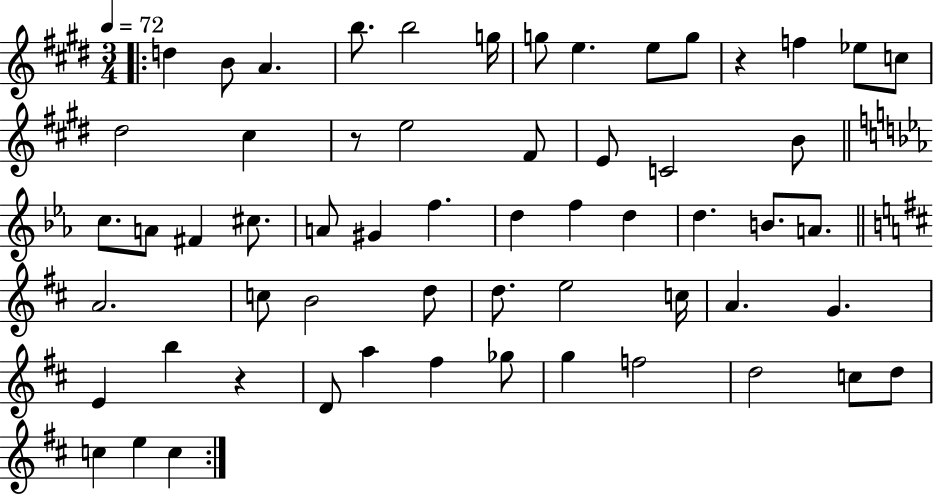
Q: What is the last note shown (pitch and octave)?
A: C5